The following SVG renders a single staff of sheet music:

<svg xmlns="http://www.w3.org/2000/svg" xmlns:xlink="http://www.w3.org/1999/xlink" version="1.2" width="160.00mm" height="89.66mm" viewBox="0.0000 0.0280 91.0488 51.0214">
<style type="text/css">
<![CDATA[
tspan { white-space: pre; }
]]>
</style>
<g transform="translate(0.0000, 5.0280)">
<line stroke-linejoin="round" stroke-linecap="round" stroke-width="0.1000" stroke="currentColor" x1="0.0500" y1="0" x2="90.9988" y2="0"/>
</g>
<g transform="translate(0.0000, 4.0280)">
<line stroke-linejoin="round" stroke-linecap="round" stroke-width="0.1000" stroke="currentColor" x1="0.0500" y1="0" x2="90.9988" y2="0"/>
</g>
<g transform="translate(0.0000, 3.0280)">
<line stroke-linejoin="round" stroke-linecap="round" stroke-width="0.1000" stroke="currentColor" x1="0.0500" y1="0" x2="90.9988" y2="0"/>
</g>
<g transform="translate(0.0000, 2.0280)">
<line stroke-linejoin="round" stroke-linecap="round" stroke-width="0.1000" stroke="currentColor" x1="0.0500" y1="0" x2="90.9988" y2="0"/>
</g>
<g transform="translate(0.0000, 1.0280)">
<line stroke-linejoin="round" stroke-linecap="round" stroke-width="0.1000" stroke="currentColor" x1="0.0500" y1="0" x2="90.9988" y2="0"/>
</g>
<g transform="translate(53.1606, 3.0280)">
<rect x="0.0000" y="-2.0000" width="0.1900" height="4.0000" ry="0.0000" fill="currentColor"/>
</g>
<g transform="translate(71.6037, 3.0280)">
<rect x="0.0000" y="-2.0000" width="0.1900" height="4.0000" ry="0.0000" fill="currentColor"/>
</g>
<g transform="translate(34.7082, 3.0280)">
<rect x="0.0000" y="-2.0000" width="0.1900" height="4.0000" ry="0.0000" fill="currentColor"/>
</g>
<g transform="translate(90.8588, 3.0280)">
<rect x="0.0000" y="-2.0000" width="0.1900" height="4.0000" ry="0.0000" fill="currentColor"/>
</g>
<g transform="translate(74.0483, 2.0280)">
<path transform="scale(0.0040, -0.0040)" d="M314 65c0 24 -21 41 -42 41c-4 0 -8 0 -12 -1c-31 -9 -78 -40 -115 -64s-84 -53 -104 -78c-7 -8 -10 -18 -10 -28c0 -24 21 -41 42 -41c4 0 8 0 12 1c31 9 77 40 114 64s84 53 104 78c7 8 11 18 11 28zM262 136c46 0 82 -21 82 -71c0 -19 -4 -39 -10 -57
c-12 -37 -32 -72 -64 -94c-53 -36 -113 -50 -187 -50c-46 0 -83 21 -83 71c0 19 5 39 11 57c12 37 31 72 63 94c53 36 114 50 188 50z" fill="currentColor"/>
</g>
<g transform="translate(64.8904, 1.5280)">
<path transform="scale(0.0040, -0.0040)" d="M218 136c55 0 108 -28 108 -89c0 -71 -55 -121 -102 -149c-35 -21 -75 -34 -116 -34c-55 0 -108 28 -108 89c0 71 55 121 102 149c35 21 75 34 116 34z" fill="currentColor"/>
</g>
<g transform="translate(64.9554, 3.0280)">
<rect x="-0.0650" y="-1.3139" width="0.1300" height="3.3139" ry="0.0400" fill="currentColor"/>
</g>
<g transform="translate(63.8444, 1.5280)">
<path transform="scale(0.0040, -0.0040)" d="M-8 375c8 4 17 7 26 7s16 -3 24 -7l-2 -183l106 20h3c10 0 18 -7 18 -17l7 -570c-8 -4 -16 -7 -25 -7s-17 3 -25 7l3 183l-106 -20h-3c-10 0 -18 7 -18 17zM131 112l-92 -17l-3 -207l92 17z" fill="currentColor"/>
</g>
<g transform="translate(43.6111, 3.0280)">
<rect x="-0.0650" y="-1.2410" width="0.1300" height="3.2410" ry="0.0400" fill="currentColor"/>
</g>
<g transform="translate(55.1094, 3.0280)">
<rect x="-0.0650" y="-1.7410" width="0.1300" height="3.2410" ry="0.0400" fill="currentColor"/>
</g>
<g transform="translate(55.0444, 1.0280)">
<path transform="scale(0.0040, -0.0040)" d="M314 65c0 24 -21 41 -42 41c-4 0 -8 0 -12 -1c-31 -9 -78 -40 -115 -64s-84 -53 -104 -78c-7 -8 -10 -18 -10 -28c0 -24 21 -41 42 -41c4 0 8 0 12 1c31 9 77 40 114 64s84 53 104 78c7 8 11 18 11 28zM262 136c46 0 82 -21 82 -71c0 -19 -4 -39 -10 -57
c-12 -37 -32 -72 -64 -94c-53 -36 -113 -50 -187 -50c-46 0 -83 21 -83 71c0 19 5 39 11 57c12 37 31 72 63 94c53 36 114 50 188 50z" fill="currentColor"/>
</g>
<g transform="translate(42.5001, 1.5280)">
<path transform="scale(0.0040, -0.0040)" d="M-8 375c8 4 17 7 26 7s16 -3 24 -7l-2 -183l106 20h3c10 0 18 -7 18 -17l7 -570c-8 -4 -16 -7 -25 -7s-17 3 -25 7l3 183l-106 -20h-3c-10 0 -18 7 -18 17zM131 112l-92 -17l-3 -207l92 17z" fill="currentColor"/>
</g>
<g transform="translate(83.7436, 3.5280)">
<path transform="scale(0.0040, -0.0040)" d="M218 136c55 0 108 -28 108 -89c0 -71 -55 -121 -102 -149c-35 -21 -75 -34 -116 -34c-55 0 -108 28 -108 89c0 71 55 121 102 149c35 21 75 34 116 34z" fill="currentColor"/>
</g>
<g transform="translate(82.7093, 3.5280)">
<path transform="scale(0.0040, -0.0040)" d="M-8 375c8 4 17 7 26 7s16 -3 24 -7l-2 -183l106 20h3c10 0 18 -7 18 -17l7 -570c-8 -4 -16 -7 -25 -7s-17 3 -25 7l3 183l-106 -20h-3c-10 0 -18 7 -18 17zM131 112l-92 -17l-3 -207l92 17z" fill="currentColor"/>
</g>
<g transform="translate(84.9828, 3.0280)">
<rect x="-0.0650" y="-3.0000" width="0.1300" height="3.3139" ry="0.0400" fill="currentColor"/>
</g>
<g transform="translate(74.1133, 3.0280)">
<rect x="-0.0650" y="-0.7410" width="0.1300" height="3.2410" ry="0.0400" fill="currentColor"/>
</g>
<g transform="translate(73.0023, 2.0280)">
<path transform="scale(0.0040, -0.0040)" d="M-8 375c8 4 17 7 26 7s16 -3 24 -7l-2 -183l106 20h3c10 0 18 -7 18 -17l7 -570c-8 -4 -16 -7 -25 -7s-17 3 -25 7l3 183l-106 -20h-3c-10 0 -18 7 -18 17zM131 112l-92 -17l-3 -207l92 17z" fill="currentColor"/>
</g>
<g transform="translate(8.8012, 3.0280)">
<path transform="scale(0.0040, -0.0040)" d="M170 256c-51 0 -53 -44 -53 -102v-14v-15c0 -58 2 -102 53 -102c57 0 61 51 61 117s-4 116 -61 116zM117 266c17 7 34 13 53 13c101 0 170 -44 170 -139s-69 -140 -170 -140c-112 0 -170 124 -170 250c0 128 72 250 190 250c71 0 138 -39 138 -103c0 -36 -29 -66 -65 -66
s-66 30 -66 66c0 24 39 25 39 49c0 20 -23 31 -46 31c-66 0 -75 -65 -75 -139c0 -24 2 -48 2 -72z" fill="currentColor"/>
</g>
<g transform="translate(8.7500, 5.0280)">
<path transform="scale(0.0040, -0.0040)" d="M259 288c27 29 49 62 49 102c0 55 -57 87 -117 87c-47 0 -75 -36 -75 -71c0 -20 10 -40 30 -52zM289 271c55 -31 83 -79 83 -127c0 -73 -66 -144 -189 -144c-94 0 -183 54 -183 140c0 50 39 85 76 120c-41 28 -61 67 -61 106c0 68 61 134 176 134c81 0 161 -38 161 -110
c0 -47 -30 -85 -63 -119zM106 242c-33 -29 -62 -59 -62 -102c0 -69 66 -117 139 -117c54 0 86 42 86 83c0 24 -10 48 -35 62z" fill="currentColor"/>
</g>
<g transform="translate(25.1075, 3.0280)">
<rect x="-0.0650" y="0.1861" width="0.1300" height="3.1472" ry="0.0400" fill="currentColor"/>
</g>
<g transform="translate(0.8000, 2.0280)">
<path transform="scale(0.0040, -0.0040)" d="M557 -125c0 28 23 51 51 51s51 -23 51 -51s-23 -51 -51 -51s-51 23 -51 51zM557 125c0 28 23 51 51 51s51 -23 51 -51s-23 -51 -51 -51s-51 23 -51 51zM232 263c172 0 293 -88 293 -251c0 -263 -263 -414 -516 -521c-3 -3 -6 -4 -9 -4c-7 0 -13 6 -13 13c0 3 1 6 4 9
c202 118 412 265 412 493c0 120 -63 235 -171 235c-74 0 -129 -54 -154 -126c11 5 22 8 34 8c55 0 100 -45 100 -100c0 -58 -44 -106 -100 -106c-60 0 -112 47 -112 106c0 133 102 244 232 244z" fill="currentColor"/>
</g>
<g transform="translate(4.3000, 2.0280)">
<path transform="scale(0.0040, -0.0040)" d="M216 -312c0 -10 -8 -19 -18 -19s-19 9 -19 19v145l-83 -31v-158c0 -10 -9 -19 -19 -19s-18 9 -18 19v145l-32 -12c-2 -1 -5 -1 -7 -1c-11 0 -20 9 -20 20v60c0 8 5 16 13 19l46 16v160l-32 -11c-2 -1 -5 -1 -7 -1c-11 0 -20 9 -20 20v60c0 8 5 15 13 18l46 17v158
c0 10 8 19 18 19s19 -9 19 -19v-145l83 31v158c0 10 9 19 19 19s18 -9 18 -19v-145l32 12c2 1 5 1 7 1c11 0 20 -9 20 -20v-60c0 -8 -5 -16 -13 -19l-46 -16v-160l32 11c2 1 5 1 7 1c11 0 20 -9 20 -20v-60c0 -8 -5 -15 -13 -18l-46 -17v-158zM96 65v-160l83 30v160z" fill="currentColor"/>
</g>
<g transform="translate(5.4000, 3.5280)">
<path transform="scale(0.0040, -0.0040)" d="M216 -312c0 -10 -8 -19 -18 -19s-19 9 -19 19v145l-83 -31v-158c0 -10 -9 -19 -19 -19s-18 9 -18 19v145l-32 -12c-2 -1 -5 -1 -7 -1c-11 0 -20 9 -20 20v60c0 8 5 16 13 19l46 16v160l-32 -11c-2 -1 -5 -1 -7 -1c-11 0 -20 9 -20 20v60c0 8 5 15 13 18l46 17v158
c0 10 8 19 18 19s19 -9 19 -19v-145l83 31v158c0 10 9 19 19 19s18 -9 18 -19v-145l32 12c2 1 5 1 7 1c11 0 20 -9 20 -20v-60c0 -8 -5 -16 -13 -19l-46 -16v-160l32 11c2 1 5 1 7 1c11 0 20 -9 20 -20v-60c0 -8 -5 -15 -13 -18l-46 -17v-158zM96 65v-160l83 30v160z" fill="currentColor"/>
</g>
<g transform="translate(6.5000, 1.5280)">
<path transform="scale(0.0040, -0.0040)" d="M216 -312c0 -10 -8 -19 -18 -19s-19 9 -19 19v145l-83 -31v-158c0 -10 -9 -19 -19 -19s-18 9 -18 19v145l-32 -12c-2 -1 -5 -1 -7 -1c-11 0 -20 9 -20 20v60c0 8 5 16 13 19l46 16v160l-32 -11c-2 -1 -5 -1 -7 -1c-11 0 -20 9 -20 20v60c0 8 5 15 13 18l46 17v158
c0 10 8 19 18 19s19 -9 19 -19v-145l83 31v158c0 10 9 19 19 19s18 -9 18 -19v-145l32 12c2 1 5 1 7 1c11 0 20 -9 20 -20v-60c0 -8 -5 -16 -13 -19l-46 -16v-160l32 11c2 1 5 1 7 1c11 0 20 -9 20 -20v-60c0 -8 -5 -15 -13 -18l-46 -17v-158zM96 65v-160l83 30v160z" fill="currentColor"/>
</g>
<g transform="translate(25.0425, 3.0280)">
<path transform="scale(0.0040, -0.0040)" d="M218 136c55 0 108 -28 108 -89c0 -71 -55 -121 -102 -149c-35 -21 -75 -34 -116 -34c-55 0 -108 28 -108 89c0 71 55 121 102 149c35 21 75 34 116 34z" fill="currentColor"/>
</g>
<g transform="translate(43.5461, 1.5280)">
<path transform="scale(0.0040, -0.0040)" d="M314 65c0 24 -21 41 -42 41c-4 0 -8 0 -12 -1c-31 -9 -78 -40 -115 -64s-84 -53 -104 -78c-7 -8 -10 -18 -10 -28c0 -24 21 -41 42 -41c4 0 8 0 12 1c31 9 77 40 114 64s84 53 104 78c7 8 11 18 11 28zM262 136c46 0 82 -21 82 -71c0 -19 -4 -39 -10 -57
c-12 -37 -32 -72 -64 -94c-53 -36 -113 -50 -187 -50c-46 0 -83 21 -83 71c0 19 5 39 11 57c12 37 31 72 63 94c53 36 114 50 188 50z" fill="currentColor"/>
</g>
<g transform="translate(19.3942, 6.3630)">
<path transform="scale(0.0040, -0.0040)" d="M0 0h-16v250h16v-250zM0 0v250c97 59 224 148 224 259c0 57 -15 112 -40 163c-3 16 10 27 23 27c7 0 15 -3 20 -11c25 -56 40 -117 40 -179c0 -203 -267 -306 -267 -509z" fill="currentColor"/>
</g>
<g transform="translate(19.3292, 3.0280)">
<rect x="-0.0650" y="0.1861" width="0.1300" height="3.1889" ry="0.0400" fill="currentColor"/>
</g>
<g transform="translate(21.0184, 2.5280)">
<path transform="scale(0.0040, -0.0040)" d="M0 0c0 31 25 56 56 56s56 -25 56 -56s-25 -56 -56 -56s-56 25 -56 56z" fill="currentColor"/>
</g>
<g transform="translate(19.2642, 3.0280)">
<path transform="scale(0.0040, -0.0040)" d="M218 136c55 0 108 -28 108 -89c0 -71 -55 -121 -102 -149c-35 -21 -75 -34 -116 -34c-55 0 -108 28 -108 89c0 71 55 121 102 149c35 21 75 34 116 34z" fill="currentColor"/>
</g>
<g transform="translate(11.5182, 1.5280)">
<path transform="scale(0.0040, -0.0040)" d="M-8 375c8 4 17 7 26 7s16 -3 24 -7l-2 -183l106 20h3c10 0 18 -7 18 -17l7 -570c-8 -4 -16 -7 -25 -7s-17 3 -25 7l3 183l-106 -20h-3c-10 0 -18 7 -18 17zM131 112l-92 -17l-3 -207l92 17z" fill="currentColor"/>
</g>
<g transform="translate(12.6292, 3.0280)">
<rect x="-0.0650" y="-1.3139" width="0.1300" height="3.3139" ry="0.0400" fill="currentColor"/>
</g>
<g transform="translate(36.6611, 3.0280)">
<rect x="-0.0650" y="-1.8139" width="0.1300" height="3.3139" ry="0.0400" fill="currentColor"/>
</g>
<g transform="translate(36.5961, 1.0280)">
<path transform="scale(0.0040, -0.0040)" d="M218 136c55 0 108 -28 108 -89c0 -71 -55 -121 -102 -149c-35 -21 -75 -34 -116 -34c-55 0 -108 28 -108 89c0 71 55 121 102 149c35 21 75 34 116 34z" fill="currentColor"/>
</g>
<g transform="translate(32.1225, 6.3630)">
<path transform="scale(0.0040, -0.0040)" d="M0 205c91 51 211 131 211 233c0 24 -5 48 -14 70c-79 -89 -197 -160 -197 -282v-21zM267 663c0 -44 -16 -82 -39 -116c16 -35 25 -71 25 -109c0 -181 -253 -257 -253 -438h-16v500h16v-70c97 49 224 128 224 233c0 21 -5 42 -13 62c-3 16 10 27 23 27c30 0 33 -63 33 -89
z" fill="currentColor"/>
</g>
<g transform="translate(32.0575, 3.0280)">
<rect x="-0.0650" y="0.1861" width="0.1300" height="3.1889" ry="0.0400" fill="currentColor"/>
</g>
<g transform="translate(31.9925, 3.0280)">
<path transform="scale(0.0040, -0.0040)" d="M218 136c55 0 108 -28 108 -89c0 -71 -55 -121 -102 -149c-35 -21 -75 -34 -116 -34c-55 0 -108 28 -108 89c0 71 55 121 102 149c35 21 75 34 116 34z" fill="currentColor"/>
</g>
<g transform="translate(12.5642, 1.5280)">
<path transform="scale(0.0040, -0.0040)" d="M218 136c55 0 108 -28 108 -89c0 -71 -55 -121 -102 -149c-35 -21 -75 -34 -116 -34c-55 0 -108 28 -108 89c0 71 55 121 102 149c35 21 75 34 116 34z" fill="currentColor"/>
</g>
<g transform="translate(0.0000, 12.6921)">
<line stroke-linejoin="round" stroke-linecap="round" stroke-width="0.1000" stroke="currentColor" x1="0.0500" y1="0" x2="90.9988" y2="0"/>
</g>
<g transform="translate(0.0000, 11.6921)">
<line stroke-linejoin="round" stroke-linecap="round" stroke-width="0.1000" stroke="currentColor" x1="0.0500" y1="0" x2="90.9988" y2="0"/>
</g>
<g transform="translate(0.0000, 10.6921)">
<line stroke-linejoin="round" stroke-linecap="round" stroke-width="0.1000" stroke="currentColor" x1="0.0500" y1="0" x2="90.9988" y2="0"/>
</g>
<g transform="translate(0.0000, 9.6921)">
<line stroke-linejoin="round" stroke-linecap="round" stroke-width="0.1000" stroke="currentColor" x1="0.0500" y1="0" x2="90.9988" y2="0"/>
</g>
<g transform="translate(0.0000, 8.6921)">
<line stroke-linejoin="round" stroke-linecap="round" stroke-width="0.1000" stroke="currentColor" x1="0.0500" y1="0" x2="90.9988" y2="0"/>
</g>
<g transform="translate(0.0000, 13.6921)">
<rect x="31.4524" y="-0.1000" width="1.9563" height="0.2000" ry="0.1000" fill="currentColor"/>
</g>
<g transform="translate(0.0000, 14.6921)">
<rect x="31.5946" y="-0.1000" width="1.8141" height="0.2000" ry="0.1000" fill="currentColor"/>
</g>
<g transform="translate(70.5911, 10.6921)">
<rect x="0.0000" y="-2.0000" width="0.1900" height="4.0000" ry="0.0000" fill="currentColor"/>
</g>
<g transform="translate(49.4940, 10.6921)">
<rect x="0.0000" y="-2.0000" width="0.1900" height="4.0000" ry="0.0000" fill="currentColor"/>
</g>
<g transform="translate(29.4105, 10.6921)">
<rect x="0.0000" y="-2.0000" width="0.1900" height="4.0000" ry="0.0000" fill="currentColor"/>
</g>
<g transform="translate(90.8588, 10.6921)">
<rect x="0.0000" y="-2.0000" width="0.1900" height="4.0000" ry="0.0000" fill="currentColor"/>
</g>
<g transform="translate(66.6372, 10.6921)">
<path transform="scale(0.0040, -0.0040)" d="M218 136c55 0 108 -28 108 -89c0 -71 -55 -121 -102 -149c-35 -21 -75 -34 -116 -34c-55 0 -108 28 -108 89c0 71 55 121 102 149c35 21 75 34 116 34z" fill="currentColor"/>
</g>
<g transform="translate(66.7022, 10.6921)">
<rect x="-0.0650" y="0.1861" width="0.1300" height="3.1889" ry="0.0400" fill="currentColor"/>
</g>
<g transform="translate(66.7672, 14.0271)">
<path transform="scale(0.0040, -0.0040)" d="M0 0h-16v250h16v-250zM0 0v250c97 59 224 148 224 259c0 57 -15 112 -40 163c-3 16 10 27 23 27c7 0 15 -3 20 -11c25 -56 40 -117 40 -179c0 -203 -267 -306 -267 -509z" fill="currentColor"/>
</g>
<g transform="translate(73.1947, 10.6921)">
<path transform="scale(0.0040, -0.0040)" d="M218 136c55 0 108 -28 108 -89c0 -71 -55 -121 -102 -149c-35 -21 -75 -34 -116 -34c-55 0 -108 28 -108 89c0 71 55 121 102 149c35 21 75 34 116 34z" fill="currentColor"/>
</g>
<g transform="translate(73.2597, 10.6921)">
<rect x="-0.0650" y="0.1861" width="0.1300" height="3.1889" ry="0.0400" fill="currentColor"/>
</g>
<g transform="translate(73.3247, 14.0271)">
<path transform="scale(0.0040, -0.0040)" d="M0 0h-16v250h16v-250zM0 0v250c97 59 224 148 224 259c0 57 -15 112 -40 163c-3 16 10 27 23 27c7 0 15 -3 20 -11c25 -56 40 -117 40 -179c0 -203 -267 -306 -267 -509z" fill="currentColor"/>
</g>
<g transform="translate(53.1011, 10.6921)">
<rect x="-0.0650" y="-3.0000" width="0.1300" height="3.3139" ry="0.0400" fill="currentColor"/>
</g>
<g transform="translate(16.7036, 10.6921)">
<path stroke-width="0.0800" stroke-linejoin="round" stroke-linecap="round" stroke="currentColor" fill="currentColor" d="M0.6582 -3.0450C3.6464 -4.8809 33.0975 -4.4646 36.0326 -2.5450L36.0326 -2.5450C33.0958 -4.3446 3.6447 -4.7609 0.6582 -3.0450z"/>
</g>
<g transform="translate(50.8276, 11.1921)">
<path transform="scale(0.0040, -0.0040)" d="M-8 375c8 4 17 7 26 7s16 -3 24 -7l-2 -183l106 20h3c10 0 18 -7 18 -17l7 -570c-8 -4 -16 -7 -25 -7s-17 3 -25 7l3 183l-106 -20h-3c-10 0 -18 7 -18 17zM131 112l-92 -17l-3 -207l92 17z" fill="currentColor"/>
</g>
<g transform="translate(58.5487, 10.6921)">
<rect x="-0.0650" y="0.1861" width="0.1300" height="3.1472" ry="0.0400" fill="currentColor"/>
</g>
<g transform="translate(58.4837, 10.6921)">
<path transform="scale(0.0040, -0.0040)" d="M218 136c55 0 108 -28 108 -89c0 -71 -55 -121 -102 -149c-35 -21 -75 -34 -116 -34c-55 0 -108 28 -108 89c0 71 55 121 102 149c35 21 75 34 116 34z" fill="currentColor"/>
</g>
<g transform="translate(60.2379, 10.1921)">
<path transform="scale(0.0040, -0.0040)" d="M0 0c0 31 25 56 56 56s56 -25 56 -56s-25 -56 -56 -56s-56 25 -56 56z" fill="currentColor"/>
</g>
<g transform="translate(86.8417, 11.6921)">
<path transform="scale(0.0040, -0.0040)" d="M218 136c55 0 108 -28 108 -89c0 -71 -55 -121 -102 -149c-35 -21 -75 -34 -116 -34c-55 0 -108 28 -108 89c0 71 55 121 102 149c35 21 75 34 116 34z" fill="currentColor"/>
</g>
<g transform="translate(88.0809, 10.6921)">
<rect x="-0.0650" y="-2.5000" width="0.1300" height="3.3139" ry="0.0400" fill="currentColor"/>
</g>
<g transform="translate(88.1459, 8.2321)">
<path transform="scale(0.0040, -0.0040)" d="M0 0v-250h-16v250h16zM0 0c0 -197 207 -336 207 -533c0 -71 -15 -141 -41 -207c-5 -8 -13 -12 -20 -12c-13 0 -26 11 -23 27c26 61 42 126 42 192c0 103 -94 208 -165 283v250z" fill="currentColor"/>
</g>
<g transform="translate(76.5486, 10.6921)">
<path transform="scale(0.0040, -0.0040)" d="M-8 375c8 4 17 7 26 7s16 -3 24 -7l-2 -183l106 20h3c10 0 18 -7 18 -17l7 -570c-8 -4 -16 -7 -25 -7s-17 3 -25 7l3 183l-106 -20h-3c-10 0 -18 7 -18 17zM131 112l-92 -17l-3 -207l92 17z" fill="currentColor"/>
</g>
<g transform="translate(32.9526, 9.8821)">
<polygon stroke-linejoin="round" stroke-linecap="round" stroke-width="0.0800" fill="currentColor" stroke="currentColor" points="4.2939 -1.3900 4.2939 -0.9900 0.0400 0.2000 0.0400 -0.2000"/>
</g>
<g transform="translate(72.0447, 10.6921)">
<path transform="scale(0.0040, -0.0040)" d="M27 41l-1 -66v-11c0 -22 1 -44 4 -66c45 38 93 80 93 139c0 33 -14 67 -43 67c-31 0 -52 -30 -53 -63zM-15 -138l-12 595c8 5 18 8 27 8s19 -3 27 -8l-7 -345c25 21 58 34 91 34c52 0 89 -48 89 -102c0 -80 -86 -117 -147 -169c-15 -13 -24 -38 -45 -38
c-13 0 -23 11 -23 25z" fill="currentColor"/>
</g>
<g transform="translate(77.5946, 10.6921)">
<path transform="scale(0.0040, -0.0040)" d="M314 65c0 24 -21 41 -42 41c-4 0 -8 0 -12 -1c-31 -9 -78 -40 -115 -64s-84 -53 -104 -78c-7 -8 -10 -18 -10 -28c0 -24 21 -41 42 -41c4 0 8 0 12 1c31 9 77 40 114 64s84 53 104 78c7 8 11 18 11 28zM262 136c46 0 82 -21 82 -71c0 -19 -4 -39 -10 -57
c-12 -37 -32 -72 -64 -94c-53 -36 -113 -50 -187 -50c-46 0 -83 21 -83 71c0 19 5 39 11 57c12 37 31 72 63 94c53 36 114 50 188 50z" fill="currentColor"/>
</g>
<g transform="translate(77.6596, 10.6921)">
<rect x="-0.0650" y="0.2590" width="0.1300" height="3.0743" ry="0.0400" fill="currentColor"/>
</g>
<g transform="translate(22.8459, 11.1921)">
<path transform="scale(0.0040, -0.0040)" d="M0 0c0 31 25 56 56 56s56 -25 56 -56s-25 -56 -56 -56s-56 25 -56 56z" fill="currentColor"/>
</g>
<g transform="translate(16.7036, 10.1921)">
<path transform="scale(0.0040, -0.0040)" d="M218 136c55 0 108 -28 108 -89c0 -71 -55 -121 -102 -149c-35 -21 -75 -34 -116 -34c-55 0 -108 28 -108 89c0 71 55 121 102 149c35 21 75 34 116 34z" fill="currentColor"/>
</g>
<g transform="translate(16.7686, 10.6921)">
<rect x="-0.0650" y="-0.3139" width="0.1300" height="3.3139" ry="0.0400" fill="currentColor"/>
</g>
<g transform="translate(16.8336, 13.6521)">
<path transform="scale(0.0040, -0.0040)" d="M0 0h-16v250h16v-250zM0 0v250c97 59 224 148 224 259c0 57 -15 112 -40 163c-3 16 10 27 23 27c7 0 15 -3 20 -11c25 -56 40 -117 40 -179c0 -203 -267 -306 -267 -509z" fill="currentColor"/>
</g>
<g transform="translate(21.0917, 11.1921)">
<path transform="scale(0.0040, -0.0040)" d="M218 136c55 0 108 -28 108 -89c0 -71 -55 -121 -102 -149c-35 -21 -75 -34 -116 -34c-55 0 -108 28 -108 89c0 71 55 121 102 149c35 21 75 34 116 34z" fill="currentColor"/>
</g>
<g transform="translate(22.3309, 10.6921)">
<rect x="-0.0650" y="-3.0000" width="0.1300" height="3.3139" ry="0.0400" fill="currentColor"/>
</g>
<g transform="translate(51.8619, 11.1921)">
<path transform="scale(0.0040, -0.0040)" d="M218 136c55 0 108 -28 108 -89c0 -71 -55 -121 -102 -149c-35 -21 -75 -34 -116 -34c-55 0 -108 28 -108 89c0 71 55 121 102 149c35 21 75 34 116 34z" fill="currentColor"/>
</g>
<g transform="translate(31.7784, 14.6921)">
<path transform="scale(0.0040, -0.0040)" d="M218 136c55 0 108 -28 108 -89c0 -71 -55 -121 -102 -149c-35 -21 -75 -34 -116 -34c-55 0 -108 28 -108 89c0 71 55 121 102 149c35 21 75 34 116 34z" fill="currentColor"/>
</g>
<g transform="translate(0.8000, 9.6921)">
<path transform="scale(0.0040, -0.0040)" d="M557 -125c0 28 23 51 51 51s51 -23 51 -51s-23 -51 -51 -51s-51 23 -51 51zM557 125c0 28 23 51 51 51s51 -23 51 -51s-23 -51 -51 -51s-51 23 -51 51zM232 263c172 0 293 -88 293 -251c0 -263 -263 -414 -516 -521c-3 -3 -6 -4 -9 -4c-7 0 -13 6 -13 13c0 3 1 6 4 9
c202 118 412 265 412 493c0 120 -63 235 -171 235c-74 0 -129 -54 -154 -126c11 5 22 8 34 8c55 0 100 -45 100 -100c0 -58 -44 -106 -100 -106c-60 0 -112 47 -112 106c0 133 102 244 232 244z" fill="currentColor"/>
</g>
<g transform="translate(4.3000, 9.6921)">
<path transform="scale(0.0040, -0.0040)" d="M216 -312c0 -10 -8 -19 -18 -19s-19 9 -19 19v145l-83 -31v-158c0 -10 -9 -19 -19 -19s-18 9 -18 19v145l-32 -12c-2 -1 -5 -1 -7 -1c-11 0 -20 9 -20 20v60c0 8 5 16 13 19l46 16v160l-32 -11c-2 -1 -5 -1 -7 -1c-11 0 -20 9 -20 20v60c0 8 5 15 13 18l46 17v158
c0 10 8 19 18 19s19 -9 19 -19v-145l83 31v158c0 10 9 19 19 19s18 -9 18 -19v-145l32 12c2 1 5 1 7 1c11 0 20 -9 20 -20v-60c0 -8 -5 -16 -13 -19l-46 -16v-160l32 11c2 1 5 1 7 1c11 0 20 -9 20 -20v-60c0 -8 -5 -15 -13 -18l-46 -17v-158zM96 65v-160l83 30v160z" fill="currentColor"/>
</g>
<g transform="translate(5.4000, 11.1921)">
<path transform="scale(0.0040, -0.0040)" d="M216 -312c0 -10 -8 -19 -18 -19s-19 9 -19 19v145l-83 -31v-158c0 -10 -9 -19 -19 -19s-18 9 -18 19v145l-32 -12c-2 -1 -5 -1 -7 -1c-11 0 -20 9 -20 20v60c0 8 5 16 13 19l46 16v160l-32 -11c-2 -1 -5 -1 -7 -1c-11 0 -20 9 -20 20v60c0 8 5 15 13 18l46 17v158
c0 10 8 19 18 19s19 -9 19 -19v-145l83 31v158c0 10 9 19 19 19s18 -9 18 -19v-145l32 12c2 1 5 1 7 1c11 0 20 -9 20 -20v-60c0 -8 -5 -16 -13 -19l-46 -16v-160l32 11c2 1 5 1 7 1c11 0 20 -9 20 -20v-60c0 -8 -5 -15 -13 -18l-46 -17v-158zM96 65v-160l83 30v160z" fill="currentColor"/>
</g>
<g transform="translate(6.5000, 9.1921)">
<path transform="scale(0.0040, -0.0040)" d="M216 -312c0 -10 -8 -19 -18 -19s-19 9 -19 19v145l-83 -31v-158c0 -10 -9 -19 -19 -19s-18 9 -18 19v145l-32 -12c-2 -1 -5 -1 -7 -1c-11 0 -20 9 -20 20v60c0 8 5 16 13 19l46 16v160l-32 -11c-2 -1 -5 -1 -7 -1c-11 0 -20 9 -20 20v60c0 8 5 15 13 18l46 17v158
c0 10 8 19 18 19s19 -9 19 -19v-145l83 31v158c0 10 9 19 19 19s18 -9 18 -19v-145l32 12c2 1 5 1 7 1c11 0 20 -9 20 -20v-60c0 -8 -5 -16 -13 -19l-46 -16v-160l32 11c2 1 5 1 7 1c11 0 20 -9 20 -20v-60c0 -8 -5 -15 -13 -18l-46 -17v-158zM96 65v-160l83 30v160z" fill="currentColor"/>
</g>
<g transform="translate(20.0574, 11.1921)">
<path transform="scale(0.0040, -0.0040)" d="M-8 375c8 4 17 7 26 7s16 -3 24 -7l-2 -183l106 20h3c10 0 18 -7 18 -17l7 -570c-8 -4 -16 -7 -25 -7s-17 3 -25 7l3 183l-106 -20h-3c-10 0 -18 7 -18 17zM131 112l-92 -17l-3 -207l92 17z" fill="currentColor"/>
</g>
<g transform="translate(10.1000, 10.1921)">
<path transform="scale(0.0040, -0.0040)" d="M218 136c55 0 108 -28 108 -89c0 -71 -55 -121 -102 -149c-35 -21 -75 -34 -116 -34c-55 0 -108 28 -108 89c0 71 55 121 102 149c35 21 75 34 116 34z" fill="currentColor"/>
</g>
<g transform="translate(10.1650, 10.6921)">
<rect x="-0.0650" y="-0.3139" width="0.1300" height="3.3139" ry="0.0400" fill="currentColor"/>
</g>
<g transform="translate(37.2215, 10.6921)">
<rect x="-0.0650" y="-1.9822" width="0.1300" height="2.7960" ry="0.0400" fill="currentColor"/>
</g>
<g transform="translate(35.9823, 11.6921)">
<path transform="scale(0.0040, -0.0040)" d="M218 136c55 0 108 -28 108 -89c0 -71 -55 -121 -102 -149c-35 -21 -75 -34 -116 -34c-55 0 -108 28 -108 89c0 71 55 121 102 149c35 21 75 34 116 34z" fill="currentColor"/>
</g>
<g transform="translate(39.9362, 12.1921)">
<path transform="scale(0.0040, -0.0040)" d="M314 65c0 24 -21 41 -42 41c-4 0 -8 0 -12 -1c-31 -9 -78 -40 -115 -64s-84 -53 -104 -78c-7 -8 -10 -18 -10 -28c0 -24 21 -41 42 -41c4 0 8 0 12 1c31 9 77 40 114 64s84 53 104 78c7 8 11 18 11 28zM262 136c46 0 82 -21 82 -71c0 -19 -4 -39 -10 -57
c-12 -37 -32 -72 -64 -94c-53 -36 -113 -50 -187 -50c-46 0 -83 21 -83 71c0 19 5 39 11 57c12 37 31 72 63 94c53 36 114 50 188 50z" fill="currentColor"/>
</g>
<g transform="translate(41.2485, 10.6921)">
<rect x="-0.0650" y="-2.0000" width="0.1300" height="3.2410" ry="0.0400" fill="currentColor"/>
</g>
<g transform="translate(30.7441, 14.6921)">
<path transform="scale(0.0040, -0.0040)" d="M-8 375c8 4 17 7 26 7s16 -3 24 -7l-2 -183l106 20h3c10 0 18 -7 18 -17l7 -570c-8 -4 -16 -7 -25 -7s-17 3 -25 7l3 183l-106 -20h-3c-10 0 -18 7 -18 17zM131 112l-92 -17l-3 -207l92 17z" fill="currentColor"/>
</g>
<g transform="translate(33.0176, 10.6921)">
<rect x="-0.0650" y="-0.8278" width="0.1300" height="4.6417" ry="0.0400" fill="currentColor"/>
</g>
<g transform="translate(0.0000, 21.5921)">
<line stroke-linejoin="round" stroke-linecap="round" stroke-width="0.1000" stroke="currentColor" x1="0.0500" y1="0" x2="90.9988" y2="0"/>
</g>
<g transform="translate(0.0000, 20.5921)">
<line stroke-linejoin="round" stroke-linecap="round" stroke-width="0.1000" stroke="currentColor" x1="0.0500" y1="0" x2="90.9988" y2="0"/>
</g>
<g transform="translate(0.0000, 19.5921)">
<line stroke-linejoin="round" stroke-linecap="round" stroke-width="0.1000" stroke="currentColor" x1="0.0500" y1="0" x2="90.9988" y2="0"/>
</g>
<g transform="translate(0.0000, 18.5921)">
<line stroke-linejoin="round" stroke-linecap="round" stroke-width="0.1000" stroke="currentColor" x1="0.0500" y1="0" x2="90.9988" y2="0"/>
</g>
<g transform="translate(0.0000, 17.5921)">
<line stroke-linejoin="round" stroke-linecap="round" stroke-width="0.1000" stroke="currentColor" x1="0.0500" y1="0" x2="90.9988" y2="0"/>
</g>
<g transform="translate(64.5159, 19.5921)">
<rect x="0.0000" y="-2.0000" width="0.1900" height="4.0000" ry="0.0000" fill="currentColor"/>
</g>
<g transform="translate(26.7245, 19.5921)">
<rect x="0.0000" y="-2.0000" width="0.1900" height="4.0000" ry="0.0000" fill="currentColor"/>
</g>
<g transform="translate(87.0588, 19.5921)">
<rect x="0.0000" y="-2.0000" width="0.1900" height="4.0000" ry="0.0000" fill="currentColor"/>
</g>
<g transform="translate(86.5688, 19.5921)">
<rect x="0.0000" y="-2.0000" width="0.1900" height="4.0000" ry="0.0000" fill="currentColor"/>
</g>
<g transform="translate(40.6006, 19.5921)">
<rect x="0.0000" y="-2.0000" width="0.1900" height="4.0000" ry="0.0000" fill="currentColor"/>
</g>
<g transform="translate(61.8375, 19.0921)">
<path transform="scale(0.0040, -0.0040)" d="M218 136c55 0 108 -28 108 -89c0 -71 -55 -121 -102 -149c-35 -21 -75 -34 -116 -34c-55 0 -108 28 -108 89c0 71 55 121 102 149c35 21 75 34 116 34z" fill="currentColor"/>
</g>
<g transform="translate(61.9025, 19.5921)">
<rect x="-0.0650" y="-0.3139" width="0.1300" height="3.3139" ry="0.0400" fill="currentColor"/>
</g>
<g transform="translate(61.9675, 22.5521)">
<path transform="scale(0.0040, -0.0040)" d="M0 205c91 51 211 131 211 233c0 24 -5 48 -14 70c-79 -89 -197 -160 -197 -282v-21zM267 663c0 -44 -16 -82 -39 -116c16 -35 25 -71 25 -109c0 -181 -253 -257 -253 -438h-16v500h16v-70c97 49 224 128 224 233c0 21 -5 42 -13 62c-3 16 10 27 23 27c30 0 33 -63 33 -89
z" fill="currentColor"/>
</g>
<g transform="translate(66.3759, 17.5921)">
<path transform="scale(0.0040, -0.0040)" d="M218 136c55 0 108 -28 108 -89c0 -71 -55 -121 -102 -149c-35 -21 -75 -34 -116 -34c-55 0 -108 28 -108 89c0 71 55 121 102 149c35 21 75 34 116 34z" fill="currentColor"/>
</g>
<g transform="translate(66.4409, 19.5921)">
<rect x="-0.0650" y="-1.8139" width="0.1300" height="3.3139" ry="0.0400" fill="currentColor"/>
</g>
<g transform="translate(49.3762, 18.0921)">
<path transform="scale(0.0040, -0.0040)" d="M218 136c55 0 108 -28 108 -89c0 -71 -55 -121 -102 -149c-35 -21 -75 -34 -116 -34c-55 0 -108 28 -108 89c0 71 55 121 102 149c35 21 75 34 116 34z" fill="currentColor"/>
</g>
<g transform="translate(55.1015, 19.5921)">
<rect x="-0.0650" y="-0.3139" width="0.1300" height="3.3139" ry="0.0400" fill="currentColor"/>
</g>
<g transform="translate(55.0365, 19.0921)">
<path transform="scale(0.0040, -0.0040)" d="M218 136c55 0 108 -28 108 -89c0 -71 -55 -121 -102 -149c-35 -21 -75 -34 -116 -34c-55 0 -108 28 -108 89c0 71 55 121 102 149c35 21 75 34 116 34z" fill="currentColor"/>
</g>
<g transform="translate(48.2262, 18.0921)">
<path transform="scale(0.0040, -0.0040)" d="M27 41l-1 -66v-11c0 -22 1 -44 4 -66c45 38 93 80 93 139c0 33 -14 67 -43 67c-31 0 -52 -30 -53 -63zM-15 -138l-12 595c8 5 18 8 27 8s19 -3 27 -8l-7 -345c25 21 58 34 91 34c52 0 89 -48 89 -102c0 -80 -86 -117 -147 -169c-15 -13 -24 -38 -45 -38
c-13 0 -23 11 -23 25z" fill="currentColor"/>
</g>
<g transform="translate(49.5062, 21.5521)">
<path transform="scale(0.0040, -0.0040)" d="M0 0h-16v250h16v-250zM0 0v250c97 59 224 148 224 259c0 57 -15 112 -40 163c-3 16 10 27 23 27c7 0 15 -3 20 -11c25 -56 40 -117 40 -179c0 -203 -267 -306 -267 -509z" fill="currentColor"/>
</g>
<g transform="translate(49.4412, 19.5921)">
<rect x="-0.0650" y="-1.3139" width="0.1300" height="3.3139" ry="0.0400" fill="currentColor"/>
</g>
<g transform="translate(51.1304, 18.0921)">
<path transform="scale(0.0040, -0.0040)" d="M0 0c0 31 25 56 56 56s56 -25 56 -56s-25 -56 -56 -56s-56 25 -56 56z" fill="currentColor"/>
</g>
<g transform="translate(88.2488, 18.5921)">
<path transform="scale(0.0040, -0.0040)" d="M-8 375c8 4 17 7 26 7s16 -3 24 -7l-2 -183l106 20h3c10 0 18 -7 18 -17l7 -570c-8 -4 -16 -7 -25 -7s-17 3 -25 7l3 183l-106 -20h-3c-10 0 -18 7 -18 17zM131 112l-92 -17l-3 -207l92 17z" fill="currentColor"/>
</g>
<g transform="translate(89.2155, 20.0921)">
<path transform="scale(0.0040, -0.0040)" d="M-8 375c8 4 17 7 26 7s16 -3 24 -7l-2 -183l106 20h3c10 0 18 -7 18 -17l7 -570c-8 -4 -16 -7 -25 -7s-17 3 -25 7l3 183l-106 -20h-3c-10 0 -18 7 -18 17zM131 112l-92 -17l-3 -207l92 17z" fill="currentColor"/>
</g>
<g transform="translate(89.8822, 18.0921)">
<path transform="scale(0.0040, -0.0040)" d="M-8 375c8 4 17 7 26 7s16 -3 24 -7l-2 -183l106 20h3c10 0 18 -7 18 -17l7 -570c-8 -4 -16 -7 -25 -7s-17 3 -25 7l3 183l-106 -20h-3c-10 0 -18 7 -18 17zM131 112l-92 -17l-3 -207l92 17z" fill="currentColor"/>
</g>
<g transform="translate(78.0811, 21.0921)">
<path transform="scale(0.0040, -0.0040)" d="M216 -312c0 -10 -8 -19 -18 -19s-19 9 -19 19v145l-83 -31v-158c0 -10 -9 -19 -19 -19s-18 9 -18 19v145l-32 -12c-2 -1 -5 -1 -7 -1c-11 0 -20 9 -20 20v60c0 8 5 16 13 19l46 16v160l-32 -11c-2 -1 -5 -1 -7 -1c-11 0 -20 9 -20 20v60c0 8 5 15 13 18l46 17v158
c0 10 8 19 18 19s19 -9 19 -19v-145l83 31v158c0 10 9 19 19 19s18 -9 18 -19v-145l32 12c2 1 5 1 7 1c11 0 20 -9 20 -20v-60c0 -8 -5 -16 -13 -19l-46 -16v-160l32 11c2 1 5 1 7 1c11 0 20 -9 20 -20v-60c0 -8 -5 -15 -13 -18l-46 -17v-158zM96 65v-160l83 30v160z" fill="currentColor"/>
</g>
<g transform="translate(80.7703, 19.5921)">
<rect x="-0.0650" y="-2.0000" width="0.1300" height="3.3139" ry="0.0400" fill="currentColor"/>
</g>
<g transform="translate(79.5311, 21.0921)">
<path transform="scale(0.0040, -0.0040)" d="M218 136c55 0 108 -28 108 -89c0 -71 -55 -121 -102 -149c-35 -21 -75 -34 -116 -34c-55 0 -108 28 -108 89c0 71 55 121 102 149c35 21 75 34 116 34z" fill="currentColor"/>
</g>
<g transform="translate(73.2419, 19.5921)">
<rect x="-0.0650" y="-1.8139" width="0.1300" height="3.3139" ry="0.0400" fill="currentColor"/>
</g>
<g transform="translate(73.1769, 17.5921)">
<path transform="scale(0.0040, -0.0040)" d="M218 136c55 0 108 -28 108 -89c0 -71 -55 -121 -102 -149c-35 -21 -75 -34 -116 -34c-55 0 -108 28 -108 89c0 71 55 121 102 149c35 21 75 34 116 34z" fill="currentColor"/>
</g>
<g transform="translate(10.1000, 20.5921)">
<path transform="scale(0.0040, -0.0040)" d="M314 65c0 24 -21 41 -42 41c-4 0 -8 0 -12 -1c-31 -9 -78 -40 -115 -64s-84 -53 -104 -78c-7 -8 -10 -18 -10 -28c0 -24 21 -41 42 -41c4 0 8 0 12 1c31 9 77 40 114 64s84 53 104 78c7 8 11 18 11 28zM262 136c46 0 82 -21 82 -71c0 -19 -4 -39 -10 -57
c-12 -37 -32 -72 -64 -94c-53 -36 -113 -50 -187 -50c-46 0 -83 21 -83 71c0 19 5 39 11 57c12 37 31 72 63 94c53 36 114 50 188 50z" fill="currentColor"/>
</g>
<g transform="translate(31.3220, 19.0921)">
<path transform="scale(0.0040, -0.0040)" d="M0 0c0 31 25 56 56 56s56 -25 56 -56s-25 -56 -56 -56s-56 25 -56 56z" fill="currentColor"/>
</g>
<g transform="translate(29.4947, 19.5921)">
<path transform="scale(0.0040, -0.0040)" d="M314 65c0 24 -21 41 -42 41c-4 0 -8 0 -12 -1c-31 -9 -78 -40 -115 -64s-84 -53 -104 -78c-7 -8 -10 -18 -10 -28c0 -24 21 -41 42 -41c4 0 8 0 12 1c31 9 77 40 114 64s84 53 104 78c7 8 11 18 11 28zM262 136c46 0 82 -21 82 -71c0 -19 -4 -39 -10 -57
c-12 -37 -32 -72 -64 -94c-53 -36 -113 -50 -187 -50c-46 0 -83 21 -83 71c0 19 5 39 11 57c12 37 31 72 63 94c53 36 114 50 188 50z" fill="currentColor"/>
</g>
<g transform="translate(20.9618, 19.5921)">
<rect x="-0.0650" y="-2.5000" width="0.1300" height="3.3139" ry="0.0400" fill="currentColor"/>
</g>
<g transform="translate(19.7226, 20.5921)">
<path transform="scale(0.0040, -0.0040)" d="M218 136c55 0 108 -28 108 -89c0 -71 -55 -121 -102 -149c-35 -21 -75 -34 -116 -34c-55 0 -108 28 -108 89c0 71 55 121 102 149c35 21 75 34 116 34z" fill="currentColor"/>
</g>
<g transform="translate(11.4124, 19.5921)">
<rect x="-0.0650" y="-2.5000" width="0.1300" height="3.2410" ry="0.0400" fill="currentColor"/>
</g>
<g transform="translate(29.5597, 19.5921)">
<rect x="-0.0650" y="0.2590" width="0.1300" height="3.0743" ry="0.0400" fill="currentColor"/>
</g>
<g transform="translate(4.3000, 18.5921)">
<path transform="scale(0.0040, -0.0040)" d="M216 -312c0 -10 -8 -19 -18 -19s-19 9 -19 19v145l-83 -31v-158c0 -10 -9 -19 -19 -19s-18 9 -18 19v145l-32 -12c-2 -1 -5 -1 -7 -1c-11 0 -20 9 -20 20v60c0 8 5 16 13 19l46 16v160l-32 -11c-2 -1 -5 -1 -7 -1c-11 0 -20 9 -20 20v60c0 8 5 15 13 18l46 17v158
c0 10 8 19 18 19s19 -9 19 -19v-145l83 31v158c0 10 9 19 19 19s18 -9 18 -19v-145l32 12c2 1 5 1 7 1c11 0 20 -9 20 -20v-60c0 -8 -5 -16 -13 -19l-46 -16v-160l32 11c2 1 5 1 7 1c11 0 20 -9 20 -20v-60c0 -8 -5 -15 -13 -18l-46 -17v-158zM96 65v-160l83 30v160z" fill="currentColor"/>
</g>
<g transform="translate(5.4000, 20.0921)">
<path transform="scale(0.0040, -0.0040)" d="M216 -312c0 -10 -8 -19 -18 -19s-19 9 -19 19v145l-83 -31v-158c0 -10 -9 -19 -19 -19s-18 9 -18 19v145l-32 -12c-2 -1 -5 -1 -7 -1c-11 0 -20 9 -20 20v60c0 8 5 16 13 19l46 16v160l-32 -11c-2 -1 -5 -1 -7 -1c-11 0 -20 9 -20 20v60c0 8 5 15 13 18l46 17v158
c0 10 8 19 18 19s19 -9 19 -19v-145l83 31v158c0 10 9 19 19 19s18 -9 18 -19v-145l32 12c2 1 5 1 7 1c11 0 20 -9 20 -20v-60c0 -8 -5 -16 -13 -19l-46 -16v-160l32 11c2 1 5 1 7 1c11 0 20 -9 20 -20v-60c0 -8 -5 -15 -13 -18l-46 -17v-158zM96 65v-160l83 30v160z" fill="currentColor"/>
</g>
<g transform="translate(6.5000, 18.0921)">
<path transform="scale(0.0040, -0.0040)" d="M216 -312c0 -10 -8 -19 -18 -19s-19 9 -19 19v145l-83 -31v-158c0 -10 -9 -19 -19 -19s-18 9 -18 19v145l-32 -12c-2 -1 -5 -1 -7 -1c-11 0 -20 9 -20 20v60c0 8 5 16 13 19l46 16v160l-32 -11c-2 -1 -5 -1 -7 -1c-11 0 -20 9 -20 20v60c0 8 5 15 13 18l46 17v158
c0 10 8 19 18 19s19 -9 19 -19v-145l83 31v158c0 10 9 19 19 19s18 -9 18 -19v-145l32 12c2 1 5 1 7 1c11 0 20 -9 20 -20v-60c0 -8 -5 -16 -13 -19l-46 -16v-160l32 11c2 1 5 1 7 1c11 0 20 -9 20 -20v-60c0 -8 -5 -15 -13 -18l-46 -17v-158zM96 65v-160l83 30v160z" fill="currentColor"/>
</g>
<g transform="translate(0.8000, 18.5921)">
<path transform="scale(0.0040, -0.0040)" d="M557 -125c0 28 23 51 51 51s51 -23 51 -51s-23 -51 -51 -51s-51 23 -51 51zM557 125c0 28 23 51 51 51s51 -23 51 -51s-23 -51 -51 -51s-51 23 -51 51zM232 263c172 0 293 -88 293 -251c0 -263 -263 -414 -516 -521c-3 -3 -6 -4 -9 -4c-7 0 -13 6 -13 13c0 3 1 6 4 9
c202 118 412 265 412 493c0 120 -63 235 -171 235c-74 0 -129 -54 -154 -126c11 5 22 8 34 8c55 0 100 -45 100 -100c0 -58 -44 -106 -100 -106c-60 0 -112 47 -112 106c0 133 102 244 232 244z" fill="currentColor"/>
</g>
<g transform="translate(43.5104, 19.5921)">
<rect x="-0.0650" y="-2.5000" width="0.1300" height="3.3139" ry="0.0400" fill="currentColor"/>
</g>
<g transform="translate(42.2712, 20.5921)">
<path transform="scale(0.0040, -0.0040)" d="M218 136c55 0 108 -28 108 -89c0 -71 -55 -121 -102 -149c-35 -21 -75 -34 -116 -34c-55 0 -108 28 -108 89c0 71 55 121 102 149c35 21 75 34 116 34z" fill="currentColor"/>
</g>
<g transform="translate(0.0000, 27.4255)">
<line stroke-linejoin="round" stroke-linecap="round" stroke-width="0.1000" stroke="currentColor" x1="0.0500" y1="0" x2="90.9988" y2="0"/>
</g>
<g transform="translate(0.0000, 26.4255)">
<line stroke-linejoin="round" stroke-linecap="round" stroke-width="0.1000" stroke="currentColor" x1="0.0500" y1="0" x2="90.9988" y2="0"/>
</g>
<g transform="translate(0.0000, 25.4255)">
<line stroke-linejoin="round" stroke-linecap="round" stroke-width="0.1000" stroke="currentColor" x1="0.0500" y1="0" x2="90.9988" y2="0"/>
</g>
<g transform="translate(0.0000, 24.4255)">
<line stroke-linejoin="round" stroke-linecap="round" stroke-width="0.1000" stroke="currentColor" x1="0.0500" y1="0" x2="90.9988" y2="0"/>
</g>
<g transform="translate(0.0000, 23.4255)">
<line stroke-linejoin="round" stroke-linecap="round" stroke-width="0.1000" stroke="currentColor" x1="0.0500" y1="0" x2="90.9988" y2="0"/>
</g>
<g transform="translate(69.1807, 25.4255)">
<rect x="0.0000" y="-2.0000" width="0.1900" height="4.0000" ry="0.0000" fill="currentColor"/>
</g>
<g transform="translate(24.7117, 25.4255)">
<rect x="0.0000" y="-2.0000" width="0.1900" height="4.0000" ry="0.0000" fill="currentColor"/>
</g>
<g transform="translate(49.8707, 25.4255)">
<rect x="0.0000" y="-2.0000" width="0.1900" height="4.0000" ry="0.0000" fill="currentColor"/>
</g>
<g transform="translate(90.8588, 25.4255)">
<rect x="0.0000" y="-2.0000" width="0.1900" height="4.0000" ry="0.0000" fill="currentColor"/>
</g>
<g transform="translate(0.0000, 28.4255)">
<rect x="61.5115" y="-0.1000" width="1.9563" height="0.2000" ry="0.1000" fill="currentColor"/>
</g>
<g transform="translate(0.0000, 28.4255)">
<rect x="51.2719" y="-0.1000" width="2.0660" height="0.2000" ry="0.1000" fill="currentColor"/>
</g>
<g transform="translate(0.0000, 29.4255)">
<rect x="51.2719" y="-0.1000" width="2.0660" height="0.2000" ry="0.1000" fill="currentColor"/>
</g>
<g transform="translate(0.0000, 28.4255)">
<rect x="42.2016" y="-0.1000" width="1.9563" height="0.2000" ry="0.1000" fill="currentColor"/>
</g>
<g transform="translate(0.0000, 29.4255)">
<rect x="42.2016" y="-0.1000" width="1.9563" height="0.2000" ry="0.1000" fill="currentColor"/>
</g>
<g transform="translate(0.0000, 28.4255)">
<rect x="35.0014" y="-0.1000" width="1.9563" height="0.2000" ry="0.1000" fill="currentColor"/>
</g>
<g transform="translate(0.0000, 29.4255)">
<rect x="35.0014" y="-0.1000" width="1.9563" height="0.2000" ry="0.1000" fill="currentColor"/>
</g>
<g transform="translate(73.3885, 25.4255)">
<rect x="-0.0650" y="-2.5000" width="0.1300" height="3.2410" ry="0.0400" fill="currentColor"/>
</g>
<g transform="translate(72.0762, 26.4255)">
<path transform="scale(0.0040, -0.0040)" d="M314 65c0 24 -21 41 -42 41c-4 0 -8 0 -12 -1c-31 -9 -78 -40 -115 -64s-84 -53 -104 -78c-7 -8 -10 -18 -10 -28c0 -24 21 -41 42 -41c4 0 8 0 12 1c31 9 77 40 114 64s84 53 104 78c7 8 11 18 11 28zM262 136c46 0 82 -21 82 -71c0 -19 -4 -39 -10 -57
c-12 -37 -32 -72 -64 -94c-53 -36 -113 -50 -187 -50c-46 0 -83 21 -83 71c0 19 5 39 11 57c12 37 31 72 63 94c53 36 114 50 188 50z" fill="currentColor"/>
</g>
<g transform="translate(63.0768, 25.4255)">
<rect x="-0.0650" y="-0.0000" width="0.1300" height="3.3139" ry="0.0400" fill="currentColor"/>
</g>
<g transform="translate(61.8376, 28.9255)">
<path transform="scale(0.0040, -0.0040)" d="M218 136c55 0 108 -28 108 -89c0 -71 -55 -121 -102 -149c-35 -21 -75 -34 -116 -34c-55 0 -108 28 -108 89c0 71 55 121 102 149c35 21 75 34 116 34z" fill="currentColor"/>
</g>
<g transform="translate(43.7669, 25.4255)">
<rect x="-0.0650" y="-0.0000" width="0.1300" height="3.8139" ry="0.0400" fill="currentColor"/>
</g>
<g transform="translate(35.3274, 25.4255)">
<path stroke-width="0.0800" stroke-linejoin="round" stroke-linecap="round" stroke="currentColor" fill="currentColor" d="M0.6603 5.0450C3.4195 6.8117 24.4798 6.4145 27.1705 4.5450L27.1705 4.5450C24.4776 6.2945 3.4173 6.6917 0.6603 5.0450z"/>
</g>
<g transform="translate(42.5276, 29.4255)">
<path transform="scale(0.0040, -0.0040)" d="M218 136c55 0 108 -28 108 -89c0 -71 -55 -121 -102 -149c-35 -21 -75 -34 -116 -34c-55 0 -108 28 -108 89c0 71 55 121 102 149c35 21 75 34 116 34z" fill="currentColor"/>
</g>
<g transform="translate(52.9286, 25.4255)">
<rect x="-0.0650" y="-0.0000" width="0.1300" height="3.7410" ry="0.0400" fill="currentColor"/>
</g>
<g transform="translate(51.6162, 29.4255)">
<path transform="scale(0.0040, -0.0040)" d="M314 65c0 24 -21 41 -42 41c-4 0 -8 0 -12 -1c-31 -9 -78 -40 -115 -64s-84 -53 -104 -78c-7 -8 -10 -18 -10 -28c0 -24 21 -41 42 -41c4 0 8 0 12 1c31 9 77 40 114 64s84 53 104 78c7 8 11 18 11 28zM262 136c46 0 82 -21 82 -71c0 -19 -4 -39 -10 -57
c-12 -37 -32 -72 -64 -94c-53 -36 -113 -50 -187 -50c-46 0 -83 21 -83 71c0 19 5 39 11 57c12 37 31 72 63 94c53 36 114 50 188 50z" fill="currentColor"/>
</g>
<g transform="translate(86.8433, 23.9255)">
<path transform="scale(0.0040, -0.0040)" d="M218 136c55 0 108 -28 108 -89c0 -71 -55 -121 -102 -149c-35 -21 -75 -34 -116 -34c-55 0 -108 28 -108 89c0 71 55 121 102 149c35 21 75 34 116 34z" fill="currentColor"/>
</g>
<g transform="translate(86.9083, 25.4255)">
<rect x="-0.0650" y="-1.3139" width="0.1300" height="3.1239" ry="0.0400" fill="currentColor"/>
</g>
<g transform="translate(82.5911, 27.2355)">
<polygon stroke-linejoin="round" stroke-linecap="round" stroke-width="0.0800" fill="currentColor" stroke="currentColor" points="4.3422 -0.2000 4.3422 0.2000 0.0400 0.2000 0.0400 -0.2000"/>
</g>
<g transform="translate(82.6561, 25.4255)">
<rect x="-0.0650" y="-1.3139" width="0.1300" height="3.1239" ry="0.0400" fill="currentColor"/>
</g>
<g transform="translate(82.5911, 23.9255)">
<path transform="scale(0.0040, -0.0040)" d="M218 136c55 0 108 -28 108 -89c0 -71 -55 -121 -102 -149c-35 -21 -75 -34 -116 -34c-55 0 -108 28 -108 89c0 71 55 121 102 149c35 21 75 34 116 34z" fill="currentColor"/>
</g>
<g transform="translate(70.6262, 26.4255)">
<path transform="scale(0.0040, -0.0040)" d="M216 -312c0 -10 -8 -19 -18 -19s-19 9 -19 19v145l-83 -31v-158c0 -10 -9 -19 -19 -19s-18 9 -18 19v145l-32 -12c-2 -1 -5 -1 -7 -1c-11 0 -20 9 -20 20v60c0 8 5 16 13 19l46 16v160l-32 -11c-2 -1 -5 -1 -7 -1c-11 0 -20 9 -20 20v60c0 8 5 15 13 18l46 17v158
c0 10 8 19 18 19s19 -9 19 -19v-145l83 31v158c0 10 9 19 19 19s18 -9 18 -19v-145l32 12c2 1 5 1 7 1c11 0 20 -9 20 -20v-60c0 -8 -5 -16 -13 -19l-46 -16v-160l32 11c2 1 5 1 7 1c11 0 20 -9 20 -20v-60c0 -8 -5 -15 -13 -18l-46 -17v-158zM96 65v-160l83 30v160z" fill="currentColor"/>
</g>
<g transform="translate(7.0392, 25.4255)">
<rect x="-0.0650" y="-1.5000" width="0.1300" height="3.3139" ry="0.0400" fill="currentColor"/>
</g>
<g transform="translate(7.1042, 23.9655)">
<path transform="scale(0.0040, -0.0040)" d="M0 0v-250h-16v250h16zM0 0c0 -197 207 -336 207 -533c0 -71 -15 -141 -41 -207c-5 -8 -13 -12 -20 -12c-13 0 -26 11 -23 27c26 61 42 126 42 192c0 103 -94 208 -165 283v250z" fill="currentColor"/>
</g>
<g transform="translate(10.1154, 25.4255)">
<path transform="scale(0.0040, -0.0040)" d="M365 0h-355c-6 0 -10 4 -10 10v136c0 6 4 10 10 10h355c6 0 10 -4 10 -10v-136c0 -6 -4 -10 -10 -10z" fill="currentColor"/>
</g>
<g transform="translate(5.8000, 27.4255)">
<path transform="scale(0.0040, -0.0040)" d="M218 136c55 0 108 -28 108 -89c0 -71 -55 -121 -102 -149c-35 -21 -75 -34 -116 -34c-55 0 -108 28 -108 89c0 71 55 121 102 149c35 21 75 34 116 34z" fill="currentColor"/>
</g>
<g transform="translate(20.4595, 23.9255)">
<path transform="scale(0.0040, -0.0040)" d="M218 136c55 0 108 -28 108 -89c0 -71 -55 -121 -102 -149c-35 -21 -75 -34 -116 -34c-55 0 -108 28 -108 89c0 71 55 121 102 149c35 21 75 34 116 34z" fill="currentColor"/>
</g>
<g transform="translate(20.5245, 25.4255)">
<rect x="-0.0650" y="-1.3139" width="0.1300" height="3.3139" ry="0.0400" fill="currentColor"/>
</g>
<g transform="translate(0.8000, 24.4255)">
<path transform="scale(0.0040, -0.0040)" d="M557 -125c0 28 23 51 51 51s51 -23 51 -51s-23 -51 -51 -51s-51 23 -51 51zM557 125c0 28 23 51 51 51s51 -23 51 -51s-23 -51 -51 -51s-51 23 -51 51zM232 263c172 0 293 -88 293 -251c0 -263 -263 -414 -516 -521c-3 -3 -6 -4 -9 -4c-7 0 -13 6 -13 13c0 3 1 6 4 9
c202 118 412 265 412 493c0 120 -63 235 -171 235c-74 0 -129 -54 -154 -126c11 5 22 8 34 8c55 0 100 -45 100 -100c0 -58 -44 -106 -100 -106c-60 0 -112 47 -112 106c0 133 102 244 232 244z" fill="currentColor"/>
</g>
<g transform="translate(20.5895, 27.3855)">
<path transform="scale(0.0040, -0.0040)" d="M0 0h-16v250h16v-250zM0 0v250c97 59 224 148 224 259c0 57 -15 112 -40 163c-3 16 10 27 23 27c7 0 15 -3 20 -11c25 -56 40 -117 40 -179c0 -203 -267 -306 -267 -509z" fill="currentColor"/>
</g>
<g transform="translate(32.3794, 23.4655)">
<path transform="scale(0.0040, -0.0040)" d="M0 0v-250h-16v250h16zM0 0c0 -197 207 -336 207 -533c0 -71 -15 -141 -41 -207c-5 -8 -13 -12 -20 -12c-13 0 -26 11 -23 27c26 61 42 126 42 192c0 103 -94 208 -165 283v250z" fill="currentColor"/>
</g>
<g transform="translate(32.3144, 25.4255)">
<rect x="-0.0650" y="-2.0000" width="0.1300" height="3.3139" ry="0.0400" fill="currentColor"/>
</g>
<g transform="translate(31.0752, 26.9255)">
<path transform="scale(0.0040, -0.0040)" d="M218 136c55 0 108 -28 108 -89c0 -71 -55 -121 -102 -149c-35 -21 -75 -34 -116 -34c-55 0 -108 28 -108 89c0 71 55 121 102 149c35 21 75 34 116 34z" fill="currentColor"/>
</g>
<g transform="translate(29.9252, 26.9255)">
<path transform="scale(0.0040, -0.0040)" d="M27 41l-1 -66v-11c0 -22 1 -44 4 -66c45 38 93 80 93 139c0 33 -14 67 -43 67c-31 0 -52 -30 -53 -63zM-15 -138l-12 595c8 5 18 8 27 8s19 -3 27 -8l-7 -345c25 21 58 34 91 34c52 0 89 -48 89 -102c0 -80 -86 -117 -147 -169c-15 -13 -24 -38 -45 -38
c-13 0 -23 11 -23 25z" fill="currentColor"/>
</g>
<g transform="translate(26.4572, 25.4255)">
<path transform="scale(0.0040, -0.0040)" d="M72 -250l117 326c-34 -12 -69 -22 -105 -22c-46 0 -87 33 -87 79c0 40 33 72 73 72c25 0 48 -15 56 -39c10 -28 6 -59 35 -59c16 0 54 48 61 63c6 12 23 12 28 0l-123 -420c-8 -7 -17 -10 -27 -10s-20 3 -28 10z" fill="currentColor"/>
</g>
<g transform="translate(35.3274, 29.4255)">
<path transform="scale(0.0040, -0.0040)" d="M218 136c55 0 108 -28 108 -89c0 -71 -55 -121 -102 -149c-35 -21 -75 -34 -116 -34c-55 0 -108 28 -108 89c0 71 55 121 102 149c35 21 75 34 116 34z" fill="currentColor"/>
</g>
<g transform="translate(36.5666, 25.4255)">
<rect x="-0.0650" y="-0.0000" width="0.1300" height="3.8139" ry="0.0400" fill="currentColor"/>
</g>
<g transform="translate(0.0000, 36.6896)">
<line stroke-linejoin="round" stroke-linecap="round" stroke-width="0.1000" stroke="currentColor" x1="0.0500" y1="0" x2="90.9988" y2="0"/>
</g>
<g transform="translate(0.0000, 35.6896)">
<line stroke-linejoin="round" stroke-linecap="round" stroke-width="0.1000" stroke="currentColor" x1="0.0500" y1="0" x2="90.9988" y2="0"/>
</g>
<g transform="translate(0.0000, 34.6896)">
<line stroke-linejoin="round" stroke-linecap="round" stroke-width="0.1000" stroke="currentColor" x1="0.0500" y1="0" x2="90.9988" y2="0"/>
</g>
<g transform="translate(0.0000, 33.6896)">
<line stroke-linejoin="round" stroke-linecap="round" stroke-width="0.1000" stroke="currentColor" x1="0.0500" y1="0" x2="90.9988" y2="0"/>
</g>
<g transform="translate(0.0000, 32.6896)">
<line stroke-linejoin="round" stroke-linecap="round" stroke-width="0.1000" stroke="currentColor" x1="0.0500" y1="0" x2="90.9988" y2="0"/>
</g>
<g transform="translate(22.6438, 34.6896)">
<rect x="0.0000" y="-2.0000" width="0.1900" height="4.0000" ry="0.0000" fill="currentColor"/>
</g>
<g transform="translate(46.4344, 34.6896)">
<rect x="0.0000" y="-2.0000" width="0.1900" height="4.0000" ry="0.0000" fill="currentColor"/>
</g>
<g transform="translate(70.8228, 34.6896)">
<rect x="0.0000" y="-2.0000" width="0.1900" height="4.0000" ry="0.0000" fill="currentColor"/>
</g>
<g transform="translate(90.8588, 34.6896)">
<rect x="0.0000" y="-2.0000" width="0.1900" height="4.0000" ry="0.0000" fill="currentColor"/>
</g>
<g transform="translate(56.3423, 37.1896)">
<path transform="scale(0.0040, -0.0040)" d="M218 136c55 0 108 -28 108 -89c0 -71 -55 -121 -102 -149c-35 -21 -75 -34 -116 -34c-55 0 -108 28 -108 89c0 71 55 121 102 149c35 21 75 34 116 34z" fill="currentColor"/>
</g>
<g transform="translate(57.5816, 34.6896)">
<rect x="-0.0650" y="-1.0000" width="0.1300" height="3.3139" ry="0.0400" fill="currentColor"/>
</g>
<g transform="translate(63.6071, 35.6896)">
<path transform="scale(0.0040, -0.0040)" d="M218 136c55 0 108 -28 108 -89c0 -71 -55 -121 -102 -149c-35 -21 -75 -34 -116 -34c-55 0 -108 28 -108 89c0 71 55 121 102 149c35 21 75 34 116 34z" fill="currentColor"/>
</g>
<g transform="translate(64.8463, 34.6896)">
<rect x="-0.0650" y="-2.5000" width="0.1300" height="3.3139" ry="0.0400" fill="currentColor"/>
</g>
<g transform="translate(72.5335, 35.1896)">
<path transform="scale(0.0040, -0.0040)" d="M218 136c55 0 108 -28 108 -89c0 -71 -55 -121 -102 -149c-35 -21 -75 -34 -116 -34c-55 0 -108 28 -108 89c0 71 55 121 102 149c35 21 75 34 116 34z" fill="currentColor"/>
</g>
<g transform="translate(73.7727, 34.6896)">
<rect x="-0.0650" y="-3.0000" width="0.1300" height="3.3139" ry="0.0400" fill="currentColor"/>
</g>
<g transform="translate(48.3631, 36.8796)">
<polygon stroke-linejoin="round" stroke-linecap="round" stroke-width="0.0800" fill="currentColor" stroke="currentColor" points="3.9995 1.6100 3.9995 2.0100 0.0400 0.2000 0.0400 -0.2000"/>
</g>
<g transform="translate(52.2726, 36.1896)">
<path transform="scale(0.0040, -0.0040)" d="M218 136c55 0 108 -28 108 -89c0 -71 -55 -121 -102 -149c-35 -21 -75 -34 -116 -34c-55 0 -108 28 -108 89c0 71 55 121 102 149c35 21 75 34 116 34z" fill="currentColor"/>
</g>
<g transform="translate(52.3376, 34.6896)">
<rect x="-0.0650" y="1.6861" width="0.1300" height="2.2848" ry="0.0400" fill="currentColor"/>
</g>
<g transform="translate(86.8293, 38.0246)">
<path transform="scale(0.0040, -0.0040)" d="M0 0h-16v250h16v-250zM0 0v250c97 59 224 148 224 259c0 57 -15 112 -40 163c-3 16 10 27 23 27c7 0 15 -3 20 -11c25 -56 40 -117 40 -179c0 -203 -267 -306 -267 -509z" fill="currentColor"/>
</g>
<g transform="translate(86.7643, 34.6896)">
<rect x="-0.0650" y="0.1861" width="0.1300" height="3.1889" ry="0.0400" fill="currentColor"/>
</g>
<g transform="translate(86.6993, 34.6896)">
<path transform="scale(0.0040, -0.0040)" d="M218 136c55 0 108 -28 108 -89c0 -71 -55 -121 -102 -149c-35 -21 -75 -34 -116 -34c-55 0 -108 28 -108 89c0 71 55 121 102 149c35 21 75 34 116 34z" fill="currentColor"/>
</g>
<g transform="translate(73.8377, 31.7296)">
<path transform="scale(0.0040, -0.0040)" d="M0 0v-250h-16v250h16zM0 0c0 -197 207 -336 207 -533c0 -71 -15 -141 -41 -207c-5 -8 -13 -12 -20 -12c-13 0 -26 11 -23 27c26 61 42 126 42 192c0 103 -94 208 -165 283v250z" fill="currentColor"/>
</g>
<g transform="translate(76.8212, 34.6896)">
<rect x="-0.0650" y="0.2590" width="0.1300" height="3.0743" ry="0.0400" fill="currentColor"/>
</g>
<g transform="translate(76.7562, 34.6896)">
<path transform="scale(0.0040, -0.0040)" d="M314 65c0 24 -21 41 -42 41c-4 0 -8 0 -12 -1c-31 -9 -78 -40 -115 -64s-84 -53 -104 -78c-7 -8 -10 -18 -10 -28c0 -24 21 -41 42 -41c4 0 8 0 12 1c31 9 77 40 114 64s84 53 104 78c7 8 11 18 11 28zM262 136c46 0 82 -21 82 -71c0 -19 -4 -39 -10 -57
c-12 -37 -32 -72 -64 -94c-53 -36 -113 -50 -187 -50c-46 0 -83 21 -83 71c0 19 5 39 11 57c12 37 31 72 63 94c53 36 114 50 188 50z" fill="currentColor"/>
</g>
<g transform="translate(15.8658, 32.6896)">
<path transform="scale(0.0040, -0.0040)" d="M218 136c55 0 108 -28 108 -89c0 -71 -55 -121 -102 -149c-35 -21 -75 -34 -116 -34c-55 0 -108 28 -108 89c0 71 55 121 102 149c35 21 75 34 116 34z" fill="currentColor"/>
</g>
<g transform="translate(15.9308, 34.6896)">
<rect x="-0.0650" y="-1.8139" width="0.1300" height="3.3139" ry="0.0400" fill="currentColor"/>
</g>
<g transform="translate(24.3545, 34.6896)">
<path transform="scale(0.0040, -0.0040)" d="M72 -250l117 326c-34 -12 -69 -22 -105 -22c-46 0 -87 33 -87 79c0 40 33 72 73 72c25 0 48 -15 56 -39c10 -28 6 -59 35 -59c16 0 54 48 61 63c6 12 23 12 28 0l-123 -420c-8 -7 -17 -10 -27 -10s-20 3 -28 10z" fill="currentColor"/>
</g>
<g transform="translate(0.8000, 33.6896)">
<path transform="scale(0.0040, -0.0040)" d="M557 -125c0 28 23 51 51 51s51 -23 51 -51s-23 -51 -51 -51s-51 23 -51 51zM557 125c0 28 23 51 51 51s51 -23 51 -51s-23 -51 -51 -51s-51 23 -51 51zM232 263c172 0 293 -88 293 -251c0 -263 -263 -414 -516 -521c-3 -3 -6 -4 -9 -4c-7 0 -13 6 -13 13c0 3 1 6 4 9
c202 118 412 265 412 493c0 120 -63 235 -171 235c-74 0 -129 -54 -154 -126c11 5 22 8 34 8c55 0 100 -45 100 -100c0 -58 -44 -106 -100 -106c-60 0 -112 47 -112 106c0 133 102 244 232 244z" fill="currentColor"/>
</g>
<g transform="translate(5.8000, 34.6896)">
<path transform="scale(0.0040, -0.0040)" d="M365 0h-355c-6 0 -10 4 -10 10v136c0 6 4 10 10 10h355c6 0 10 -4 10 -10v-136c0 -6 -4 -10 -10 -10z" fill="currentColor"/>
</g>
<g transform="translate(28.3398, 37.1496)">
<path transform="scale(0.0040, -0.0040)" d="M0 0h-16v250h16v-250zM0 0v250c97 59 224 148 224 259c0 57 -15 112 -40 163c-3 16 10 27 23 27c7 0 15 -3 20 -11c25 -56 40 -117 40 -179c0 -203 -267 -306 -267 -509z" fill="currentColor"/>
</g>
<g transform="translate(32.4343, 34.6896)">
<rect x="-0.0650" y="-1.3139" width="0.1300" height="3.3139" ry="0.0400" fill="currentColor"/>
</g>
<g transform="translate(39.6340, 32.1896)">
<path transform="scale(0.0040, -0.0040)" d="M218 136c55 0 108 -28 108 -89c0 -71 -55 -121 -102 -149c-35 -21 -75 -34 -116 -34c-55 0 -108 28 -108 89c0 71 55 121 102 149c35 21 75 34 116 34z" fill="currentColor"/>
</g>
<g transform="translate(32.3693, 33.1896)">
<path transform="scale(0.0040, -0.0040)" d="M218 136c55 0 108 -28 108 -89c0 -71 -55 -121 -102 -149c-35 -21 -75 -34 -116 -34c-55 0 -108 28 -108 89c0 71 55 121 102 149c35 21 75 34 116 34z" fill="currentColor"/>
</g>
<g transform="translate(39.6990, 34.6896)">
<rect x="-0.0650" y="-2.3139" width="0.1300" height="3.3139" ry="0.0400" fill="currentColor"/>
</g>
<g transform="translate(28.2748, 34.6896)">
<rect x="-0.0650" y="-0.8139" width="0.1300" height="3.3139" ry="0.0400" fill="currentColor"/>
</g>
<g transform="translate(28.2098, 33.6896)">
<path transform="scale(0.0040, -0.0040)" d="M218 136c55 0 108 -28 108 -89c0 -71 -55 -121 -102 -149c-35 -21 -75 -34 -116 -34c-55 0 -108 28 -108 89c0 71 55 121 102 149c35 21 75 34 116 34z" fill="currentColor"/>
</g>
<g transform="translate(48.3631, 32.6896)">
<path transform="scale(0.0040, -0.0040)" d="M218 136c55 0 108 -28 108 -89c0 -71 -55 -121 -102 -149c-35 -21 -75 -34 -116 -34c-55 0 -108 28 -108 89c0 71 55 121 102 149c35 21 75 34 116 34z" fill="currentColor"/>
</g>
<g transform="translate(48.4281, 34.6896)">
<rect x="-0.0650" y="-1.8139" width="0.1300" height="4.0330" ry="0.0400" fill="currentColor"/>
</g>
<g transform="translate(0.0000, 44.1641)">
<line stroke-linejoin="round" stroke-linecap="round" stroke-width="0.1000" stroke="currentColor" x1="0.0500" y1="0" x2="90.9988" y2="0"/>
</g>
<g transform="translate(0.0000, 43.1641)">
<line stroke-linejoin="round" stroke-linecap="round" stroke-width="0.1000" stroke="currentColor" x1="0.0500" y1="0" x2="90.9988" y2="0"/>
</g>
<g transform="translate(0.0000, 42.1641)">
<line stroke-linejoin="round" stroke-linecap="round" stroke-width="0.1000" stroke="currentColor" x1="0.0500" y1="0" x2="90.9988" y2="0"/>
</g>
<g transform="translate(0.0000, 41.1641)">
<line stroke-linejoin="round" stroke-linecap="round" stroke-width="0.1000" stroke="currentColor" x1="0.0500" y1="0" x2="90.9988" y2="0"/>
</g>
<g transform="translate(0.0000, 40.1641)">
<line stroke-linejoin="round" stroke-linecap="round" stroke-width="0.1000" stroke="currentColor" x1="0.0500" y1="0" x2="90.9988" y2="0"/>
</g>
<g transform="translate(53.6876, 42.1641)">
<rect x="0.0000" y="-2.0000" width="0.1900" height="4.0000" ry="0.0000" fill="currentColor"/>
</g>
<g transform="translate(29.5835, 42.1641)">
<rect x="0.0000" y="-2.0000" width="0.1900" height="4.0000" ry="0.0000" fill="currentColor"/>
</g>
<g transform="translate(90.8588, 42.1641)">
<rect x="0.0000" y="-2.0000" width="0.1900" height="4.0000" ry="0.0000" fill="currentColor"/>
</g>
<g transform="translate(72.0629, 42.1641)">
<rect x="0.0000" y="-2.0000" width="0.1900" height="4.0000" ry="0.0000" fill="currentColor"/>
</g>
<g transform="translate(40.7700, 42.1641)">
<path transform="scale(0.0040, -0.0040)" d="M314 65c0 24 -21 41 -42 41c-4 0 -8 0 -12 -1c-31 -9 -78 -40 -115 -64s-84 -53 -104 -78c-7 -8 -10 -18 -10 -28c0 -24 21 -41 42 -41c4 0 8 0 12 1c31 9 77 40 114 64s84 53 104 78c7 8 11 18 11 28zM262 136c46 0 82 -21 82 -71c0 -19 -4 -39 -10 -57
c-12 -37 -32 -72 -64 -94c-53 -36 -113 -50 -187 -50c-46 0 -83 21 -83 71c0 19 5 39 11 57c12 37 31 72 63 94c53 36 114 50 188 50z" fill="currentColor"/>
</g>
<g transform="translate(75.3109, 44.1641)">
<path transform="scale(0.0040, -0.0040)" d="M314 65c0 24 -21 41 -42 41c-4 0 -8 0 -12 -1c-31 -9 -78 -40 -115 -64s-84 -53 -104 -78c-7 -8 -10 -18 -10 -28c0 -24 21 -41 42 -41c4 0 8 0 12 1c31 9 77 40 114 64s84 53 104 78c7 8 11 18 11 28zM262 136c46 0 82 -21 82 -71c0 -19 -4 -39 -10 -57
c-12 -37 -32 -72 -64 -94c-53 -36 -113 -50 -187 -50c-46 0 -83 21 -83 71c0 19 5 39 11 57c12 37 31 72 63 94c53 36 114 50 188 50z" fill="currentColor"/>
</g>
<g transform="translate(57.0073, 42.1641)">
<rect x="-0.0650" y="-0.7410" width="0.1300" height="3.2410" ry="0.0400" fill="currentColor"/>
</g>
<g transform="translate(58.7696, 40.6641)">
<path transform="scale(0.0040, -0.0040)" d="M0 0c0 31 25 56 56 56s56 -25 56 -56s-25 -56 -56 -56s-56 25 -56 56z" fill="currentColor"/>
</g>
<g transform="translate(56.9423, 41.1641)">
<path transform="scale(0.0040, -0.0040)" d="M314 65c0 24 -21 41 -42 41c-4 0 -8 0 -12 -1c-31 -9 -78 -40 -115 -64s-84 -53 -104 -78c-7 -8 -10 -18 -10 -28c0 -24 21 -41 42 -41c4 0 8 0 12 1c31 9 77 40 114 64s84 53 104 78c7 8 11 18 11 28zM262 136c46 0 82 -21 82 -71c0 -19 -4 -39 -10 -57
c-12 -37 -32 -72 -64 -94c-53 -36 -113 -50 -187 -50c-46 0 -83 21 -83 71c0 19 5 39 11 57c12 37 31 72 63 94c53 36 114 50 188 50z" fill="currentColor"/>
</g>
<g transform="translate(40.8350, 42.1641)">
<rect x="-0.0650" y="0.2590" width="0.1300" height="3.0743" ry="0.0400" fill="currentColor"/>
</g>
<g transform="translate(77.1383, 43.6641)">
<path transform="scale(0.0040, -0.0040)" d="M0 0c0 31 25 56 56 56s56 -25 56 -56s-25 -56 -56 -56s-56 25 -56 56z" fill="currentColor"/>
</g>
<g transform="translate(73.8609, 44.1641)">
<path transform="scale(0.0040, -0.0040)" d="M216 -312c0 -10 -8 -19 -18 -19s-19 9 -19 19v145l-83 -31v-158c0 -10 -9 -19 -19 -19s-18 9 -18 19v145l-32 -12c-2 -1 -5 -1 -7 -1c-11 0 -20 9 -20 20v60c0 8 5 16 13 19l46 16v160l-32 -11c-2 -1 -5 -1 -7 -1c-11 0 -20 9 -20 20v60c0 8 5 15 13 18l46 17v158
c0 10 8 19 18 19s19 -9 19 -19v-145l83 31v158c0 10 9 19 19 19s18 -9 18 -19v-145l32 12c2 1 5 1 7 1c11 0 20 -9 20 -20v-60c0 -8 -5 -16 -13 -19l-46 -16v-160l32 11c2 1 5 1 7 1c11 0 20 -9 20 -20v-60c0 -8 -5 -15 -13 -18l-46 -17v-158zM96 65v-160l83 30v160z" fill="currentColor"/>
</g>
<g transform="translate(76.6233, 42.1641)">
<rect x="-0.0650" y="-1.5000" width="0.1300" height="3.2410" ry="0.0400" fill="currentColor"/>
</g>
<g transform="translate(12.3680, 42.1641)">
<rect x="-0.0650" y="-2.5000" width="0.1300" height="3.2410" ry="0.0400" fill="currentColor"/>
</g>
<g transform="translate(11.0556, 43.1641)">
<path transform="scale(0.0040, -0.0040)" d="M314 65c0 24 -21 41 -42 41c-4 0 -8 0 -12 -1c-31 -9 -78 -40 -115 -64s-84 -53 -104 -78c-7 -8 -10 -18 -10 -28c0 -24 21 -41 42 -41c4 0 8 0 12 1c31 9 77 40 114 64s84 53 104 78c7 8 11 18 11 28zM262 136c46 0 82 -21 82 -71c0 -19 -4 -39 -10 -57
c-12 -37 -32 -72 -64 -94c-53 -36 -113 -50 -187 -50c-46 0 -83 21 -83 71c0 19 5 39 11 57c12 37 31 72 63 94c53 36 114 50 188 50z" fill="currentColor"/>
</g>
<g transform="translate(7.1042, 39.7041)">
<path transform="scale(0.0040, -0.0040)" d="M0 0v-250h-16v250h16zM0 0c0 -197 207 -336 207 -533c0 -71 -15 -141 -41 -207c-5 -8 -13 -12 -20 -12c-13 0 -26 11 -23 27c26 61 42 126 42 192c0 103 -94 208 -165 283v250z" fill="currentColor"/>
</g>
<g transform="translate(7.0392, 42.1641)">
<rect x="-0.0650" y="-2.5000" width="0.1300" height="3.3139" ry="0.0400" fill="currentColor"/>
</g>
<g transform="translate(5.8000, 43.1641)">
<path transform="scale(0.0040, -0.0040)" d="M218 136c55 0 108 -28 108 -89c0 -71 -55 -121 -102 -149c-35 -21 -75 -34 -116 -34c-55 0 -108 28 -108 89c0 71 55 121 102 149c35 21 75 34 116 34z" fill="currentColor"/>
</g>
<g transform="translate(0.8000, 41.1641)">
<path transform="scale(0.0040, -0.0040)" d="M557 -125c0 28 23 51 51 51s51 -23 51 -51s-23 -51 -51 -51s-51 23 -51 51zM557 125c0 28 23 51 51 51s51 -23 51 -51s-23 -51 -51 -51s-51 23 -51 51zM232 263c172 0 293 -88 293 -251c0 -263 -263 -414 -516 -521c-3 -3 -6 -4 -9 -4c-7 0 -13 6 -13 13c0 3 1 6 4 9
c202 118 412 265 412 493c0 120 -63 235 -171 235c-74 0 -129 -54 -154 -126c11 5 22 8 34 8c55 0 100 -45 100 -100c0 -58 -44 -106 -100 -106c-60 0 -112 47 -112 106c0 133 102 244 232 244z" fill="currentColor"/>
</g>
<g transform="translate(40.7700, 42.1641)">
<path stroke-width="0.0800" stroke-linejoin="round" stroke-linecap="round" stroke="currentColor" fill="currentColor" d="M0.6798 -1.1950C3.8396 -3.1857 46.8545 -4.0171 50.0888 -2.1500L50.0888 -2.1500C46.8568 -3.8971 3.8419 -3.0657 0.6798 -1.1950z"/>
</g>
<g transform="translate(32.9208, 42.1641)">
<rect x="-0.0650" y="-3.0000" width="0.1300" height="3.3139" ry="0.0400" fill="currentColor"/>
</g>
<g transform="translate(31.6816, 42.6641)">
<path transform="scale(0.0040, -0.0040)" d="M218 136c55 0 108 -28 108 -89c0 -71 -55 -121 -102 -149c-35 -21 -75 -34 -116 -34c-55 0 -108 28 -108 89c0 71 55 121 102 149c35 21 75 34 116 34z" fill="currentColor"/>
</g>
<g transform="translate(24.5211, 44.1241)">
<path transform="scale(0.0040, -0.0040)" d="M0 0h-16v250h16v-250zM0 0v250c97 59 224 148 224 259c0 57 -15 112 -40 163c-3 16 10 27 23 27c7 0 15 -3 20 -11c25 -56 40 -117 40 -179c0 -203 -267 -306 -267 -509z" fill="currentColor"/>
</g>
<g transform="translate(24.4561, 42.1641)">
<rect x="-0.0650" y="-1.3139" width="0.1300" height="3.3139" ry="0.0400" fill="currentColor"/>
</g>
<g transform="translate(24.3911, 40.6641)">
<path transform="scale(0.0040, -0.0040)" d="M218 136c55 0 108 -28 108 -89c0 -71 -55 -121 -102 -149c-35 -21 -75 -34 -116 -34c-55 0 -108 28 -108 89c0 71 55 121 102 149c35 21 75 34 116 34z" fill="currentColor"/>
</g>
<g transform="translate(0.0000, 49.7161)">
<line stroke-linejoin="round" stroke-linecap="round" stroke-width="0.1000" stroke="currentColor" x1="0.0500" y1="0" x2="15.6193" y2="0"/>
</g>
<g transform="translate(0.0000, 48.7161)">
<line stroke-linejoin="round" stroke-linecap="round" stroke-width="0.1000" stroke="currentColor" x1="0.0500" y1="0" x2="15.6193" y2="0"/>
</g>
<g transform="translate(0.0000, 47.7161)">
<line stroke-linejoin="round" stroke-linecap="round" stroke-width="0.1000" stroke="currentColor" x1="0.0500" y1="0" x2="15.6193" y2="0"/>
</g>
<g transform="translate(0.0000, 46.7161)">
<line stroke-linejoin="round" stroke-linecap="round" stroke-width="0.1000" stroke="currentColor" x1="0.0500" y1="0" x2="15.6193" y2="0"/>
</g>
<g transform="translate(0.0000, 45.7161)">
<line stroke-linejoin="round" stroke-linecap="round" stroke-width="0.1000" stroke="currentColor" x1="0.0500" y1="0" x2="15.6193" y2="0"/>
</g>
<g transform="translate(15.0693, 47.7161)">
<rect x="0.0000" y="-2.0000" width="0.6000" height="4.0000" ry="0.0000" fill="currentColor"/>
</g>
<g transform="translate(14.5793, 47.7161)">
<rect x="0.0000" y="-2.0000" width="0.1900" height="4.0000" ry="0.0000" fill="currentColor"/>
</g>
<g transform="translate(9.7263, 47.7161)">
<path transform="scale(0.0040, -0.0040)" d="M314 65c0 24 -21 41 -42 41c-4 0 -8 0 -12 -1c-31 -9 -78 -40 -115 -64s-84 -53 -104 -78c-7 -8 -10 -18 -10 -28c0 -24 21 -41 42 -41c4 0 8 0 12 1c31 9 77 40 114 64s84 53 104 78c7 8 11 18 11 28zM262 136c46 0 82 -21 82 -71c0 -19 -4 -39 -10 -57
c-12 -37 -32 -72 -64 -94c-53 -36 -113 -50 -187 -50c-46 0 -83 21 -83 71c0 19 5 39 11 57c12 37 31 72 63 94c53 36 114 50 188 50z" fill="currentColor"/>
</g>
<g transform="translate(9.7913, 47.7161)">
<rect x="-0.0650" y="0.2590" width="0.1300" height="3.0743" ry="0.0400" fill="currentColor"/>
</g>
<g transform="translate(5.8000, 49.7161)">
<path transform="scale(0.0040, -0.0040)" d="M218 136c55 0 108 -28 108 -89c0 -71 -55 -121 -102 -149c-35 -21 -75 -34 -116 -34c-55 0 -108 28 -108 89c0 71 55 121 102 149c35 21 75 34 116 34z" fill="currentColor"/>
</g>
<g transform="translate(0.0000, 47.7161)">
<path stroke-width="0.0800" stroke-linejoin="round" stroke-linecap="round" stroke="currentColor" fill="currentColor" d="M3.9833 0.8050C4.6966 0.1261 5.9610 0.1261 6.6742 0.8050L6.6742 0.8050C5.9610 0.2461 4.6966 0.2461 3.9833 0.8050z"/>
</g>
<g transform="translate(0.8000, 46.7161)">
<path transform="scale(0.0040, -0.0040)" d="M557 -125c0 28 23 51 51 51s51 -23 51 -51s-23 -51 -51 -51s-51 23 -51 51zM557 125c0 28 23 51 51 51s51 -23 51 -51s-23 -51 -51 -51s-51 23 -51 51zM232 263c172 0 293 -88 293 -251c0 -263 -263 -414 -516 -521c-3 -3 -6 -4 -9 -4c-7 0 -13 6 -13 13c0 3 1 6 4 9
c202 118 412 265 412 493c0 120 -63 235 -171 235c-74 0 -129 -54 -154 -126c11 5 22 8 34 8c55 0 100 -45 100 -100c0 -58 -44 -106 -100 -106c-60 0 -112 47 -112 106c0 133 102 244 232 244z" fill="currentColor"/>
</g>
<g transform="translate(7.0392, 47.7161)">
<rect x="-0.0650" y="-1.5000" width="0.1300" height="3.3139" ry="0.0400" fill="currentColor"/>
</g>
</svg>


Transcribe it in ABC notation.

X:1
T:
M:6/8
L:1/8
K:A clef=bass
=G,2 D,3/2 D,2 D,/2 | A,2 =G,4 | A,4 =G,2 | =F,4 =C,2 |
E,2 (E, =C,3 | =C,, B,, A,,4 | =C,2) D,3 D, | _D, =D,4 B,, |
B,,4 B,,2 | D,6 | B,,2 _G,3/2 E,2 E,/2 | A,2 A,2 ^A,,2 ||
K:Am clef=bass
G,, z4 G, | z _A,, (C,,2 C,,2 | C,,4 D,,2) | ^B,,4 G, G, |
z4 A,2 | z F, G,2 B,2 | A, A,, F,,2 B,,2 | C, D,4 D, |
B,, B,,4 G, | C,2 (D,4 | F,6 | ^G,,6 |
G,,2) D,4 |]